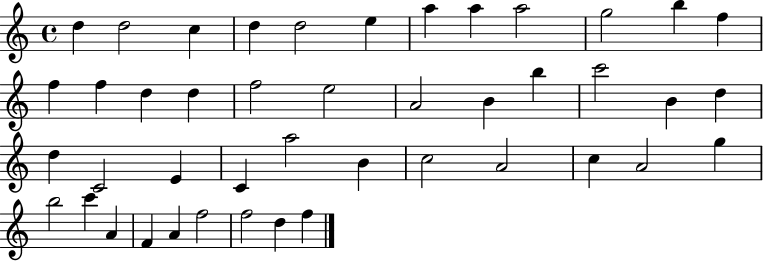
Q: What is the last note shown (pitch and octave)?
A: F5